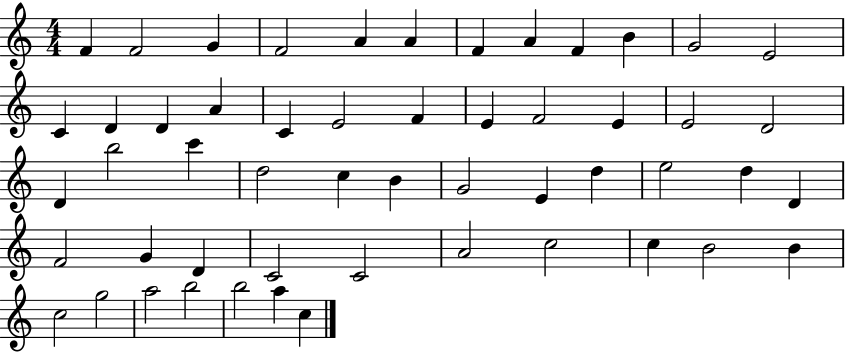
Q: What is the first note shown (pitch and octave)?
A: F4